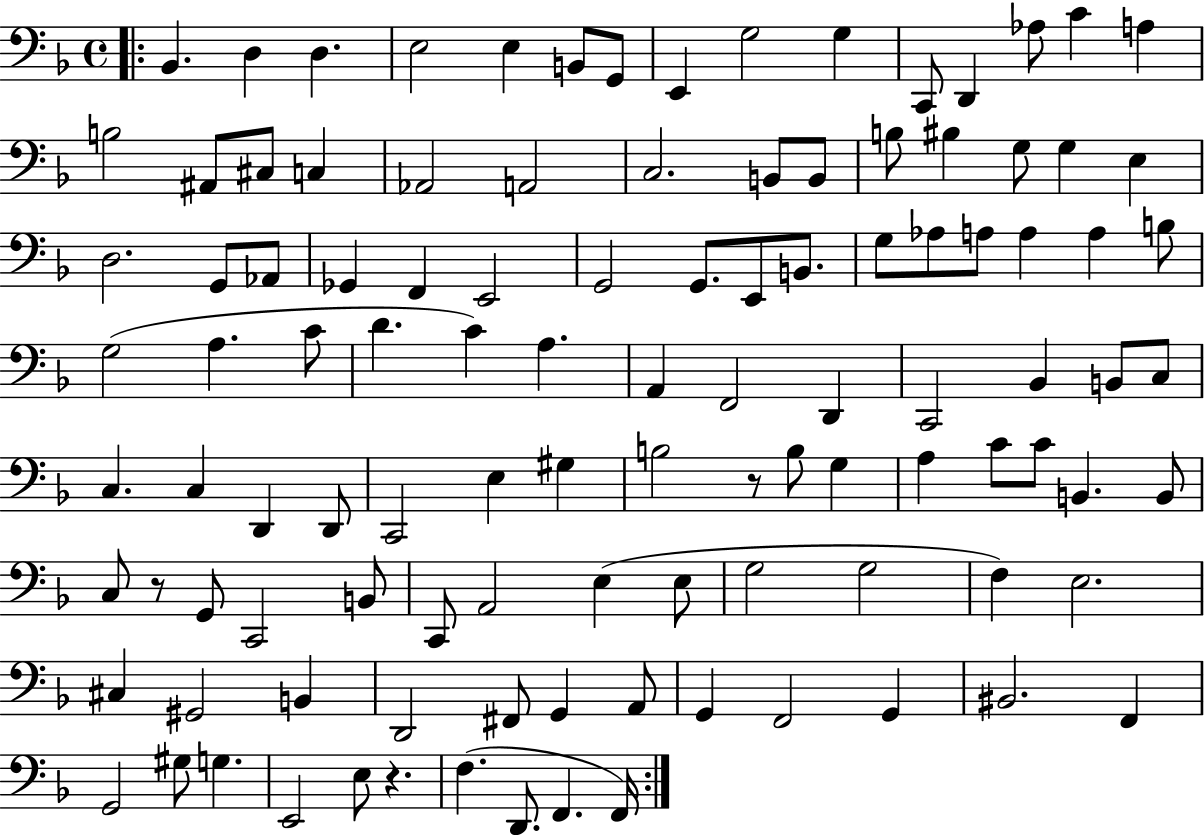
{
  \clef bass
  \time 4/4
  \defaultTimeSignature
  \key f \major
  \repeat volta 2 { \bar ".|:" bes,4. d4 d4. | e2 e4 b,8 g,8 | e,4 g2 g4 | c,8 d,4 aes8 c'4 a4 | \break b2 ais,8 cis8 c4 | aes,2 a,2 | c2. b,8 b,8 | b8 bis4 g8 g4 e4 | \break d2. g,8 aes,8 | ges,4 f,4 e,2 | g,2 g,8. e,8 b,8. | g8 aes8 a8 a4 a4 b8 | \break g2( a4. c'8 | d'4. c'4) a4. | a,4 f,2 d,4 | c,2 bes,4 b,8 c8 | \break c4. c4 d,4 d,8 | c,2 e4 gis4 | b2 r8 b8 g4 | a4 c'8 c'8 b,4. b,8 | \break c8 r8 g,8 c,2 b,8 | c,8 a,2 e4( e8 | g2 g2 | f4) e2. | \break cis4 gis,2 b,4 | d,2 fis,8 g,4 a,8 | g,4 f,2 g,4 | bis,2. f,4 | \break g,2 gis8 g4. | e,2 e8 r4. | f4.( d,8. f,4. f,16) | }
}